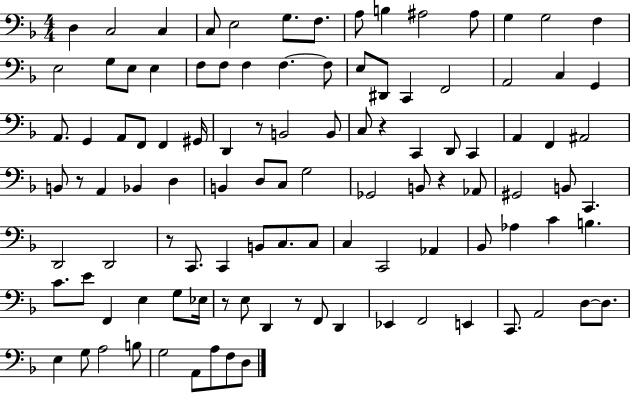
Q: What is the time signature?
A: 4/4